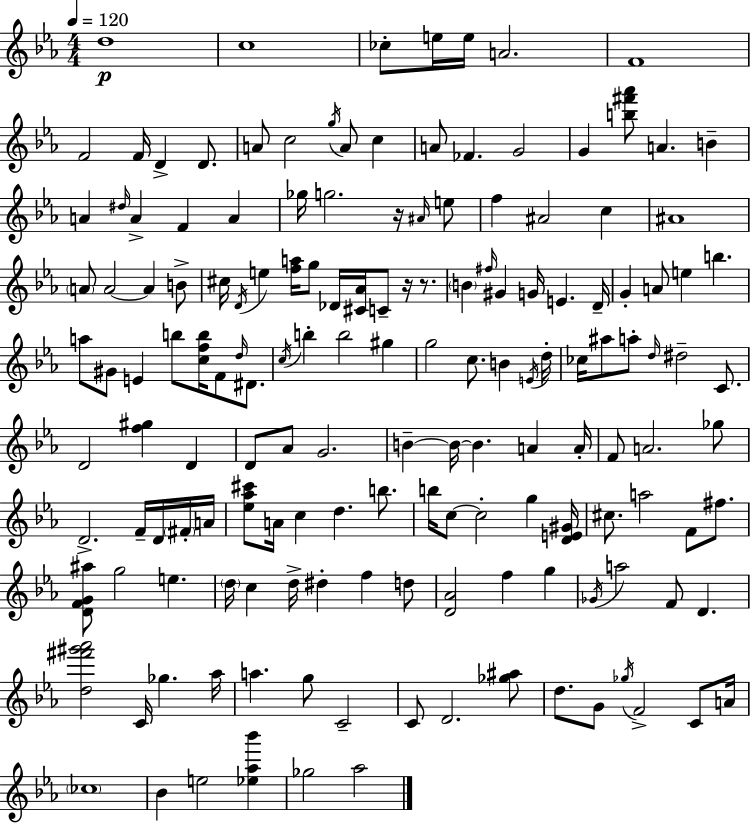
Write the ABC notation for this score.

X:1
T:
M:4/4
L:1/8
Q:1/4=120
K:Eb
!p!d8 | c8 | ._c =e/2 =e/2 =A6 | F8 |
F4 F/2 !accent!D2 D3/2 | =A c4 {/g/2} =A c2 | =A _F3 G4 | G2 [=b^f'a'] =A3 !tenuto!=B2 |
=A2 {^d/2} !accent!=A2 F2 =A2 | _g/2 =g6 z/2 {^A/2} =e | f2 ^A4 c2 | ^A8 |
=A =A4- =A2 !accent!=B | ^c/2 {/D/2} =e2 [f=a]/2 g _D/2 [^C_A]/2 !tenuto!=C z/2 z3/2 | =B2 {^f/2} ^G2 =G/2 =E3 !tenuto!D/2 | .G2 =A =e2 =b3 |
=a ^G =E2 =b [cf=b]/2 F {d/2} ^D3/2 | {/c/2} .=b2 =b4 ^g2 | g4 c3/2 =B2 {/=E/2} .d/2 | _c/2 ^a .=a {d/2} !tenuto!^d4 =C3/2 |
D4 [f^g]2 D2 | D A G6 | !tenuto!=B2- =B/2- =B3 =A2 .=A/2 | F =A6 _g |
!accent!D6 !tenuto!F/2 D/2 .^F/2 =A/2 | [ea^c'] =A/2 =c2 d3 =b3/2 | =b/2 c- .c4 g2 [D=E^G]/2 | ^c3/2 =a4 F ^f3/2 |
[DFG^a] g4 =e3 | d/2 c2 !accent!d/2 .^d2 f2 =d | [DA]4 f2 g2 | {/_G/2} =a4 F D3 |
[d^f'^g'a']4 C/2 _g3 a/2 | =a3 g !tenuto!C4 | C D6 [_g^a] | d3/2 G {/_g/2} !accent!F4 C =A/2 |
_c8 | B2 =e4 [_eab']2 | _g4 a4 |]